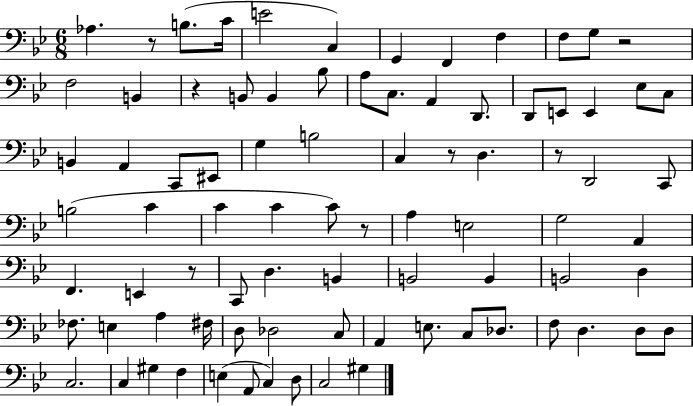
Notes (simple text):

Ab3/q. R/e B3/e. C4/s E4/h C3/q G2/q F2/q F3/q F3/e G3/e R/h F3/h B2/q R/q B2/e B2/q Bb3/e A3/e C3/e. A2/q D2/e. D2/e E2/e E2/q Eb3/e C3/e B2/q A2/q C2/e E#2/e G3/q B3/h C3/q R/e D3/q. R/e D2/h C2/e B3/h C4/q C4/q C4/q C4/e R/e A3/q E3/h G3/h A2/q F2/q. E2/q R/e C2/e D3/q. B2/q B2/h B2/q B2/h D3/q Fb3/e. E3/q A3/q F#3/s D3/e Db3/h C3/e A2/q E3/e. C3/e Db3/e. F3/e D3/q. D3/e D3/e C3/h. C3/q G#3/q F3/q E3/q A2/e C3/q D3/e C3/h G#3/q